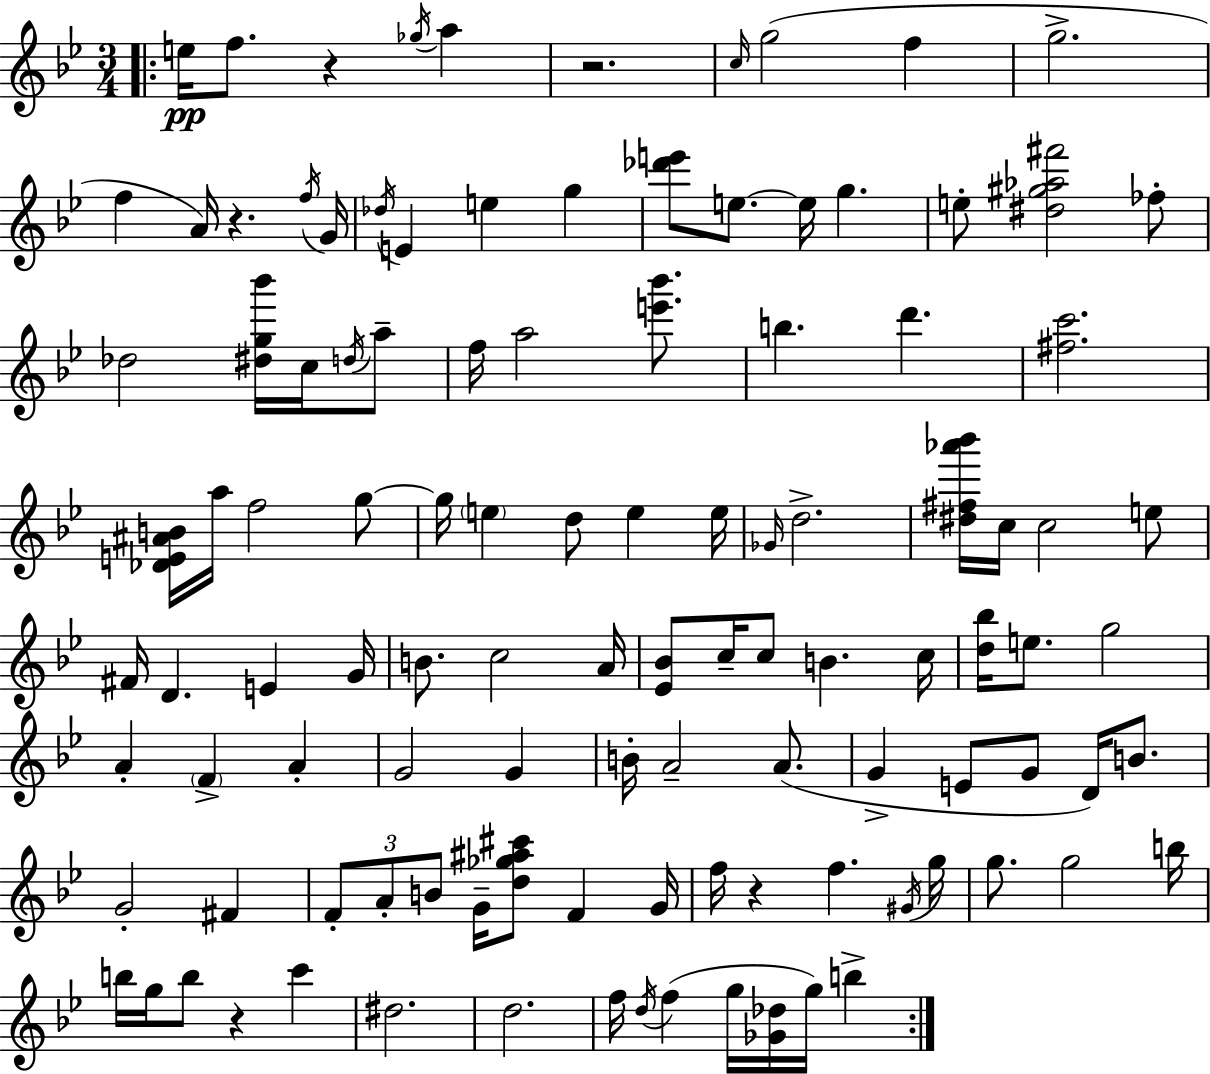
X:1
T:
M:3/4
L:1/8
K:Gm
|: !pp!=e/2 f3/2 z2 {/_g/2} a2 | z6 | {c/2} (g4 f2 | !accent!g6 |
f2 A/2) z3 {/f/2} G/2 | {/_d/2} =E2 =e2 g2 | [_d'=e'] =e3/2- =e/2 g3 | .=e [^d^g_a^f']4 ._f |
_d4 [^dgb']/2 c/2 {/=d/2} !tenuto!a | f/2 a4 [=e'b']3/2 | =b3 d'3 | [^fc']6 |
[_D=E^A=B]/2 =a/2 f4 g- | g/2 =e2 d =e2 =e/2 | {_G/2} !accent!d6 | [^d^f_a'b']/2 c/2 c4 =e |
^F/2 D3 =E2 G/2 | =B3/2 c4 A/2 | [EB] !tenuto!c/2 c =B3 c/2 | [db]/2 =e3/2 g4 |
.A2 !accent!F2 .A2 | G4 G2 | .=B/2 !tenuto!A4 (A3/2 | !accent!G2 =E G D/2) =B3/2 |
.G4 ^F2 | (3.F .A =B !tenuto!G/2 [d_g^a^c'] F2 =G/2 | f/2 z2 f3 {/^G/2} =g/2 | g3/2 g4 =b/2 |
=b/2 g/2 =b z2 c'2 | ^d6 | d6 | f/2 {/d/2} (f2 g/2 [_G_d]/2 =g/2) !accent!=b2 :|